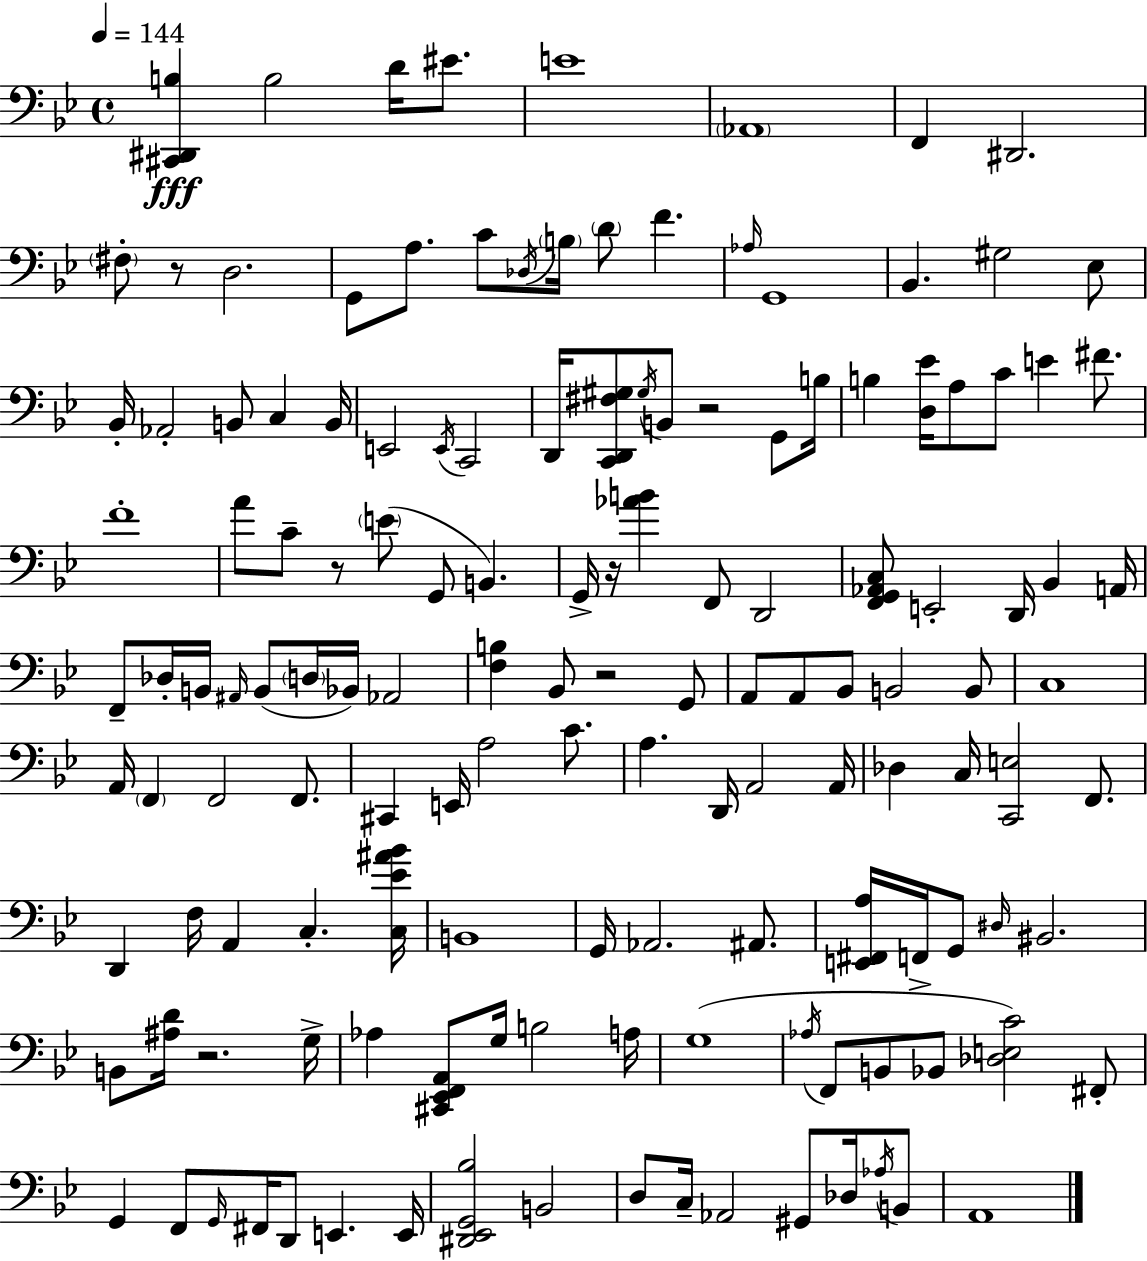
X:1
T:
M:C
L:1/8
Q:1/4=144
K:Bb clef=bass
!fff![^C,,^D,,=B,]2 =B,4 =D/2 ^E3/2 | =E8 | _A,,8 | F,,2 ^D,,6 |
.^F, z D,6 | G,, A,3/2 C {/_D,/2} =B,/2 =D F3 | {_A,/2} G,,8 | B,,3 ^G,4 E, |
.B,,/2 ._A,,4 =B,, C,2 =B,,/2 | =E,,4 {/=E,,/2} C,,4 | D,,/2 [C,,D,,^F,^G,] {/^G,/2} =B,, z4 =G,, =B,/2 | =B,2 [D,E]/2 A, C =E2 ^F3/2 |
.F8 | A !tenuto!C z (=E G,, =B,,3) | !accent!G,,/2 z/2 [_A=B]2 F,, D,,4 | [F,,G,,_A,,C,] .=E,,4 D,,/2 B,,2 =A,,/2 |
!tenuto!F,, ._D,/2 =B,,/2 {^A,,/2} (=B,, =D,/2 _B,,/2) _A,,4 | [F,=B,]2 _B,, z4 G,, | A,, A,, B,, =B,,4 =B,, | C,8 |
A,,/2 F,,2 F,,4 F,,3/2 | ^C,,2 =E,,/2 A,4 =C3/2 | A,3 D,,/2 A,,4 A,,/2 | _D,2 C,/2 [C,,=E,]4 F,,3/2 |
D,,2 F,/2 A,,2 .C,3 [C,E^AB]/2 | =B,,8 | G,,/2 _A,,6 ^A,,3/2 | [=E,,^F,,A,]/2 !accent!=F,,/2 G,, {^D,/2} ^B,,6 |
=B,, [^A,D]/2 z6 !accent!G,/2 | _A,2 [^C,,E,,F,,=A,,] G,/2 =B,4 =A,/2 | (G,8 | {/_A,/2} F,, =B,, _B,, [_D,=E,C]4) .^F,, |
G,,2 F,, {G,,/2} ^F,,/2 D,, =E,,3 =E,,/2 | [^D,,E,,G,,B,]4 =B,,4 | D, !tenuto!C,/2 _A,,4 ^G,, _D,/2 {/_A,/2} =B,, | A,,8 |]